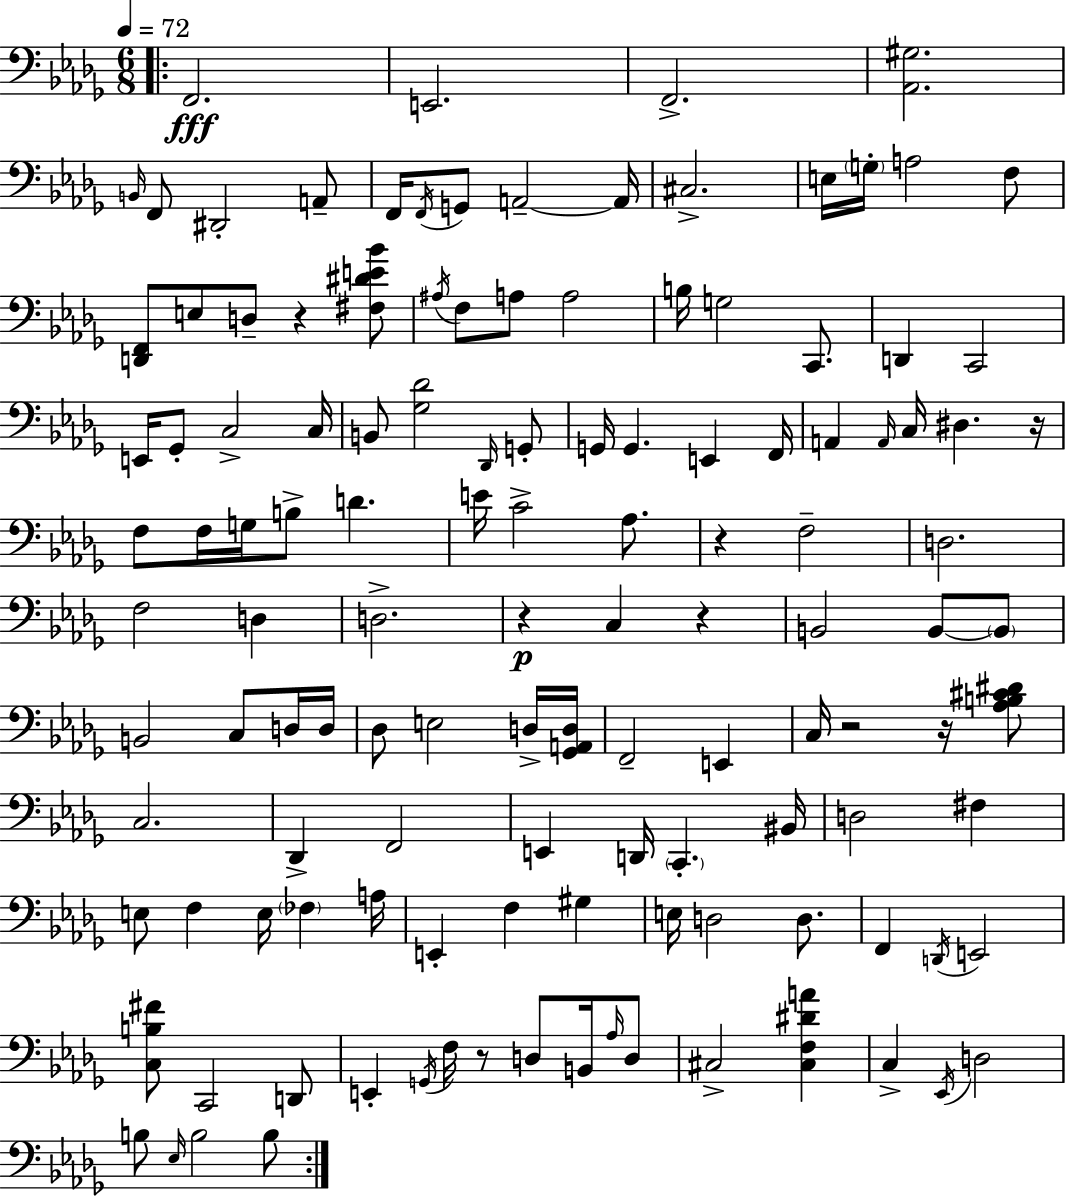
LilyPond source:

{
  \clef bass
  \numericTimeSignature
  \time 6/8
  \key bes \minor
  \tempo 4 = 72
  \repeat volta 2 { \bar ".|:" f,2.\fff | e,2. | f,2.-> | <aes, gis>2. | \break \grace { b,16 } f,8 dis,2-. a,8-- | f,16 \acciaccatura { f,16 } g,8 a,2--~ a,16 | cis2.-> | e16 \parenthesize g16-. a2 f8 | \break <d, f,>8 e8 d8-- r4 <fis dis' e' bes'>8 | \acciaccatura { ais16 } f8 a8 a2 | b16 g2 c,8. | d,4 c,2 | \break e,16 ges,8-. c2-> c16 | b,8 <ges des'>2 \grace { des,16 } g,8-. | g,16 g,4. e,4 f,16 | a,4 \grace { a,16 } c16 dis4. r16 | \break f8 f16 g16 b8-> d'4. | e'16 c'2-> aes8. | r4 f2-- | d2. | \break f2 d4 | d2.-> | r4\p c4 r4 | b,2 b,8~ \parenthesize b,8 | \break b,2 c8 d16 d16 | des8 e2 d16-> <ges, a, d>16 | f,2-- e,4 | c16 r2 r16 <aes b cis' dis'>8 | \break c2. | des,4-> f,2 | e,4 d,16 \parenthesize c,4.-. bis,16 | d2 fis4 | \break e8 f4 e16 \parenthesize fes4 a16 | e,4-. f4 gis4 | e16 d2 d8. | f,4 \acciaccatura { d,16 } e,2 | \break <c b fis'>8 c,2 d,8 | e,4-. \acciaccatura { g,16 } f16 r8 d8 b,16 \grace { aes16 } d8 | cis2-> <cis f dis' a'>4 | c4-> \acciaccatura { ees,16 } d2 | \break b8 \grace { ees16 } b2 b8 | }
}